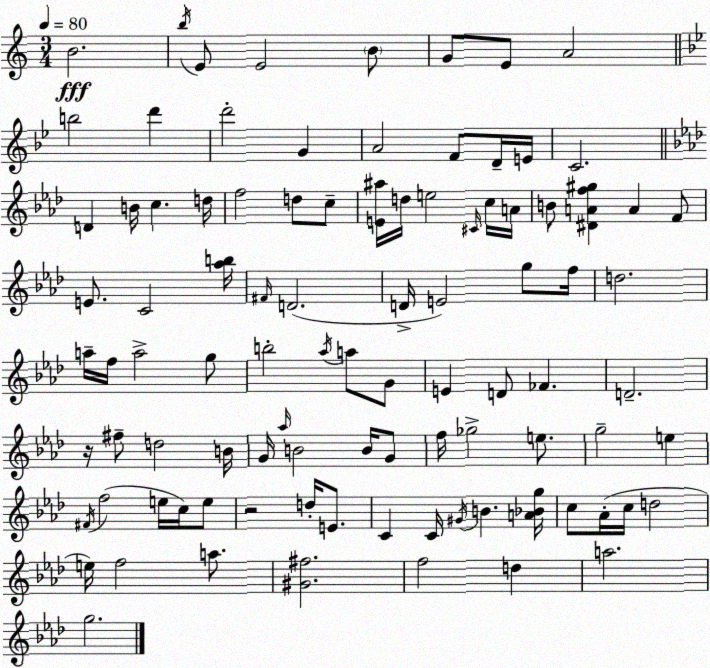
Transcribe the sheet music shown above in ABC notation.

X:1
T:
M:3/4
L:1/8
Q:1/4=80
K:Am
!fff!B6 | {/b/2} E E4 B | G E A4 ||
K:Bb
=b4 d'2 | .d'4 G2 | A4 F !tenuto!D/2 =E/2 | C6 ||
K:Ab
=D2 =B/2 c3 =d/2 | f4 =d !tenuto!c | [=E^a]/2 =d/2 =e4 {^C/2} =c/2 =A/2 | =B [^D=Af^g]2 =A2 F |
=E3/2 C4 [a=b]/2 | {^F/2} (=D6 | !accent!=D/2 =E4) g f/2 | =d6 |
!tenuto!=a/2 f/2 !accent!=a4 g | .=b4 {/a/2} =a G | =E2 =D _F3 | !tenuto!=D6 |
z/2 !tenuto!^f =d4 =B/2 | G/2 {a/2} =B4 =B/2 G | f/2 !accent!_g4 =e3/2 | !tenuto!g4 =e2 |
{/^F/2} (=f4 =e/2 c/2) =e | z4 .=d/2 =E3/2 | C2 C/2 {/^G/2} =B3 [=A_B=g]/2 | c (.A/2 c/2 =d4 |
=e/2) f4 =a3/2 | [^G^f]6 | f4 =d2 | =a6 |
g6 |]